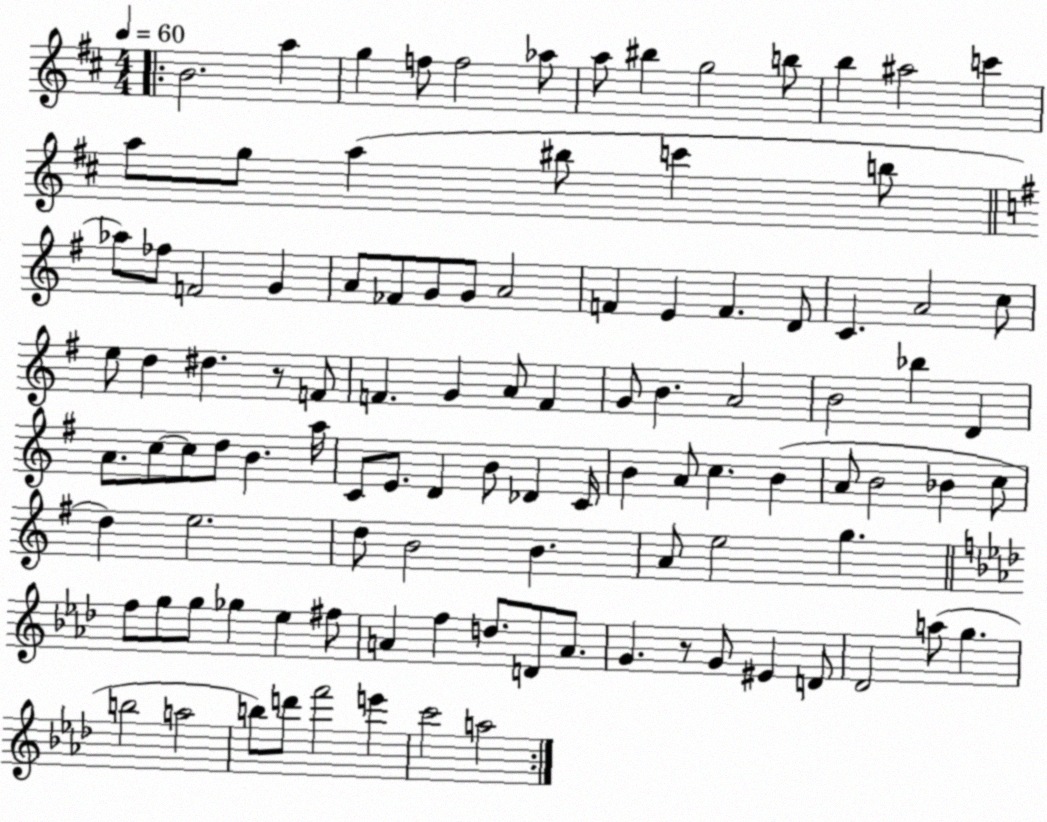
X:1
T:
M:4/4
L:1/8
Q:1/4=60
K:D
|: B6 a2 | g2 =f =f4 _a | a ^b2 g4 =b | b2 ^a4 =c'2 |
a g (a2 ^b =c'2 =b ||
K:Em
_a) _f =F4 G2 | A _F G G A4 | =F2 E2 =F3 D | C3 A4 c |
e d2 ^d3 z =F | =F3 G2 A =F2 | G B3 A4 | B4 _b2 D2 |
A3/2 c- c d B3 a/2 | C E3/2 D2 B _D2 C/2 | B2 A c3 (B2 | A B4 _B2 c |
d2) e6 | d B4 B3 | A e4 g3 ||
K:Ab
f g g _g2 e2 ^f | =A2 f2 =d3/2 =D =A3/2 | G3 z G ^E2 =D | D4 (=a g3 |
=b4 =a4 | =b) =d' f'4 =e'2 | c'4 =a4 :|